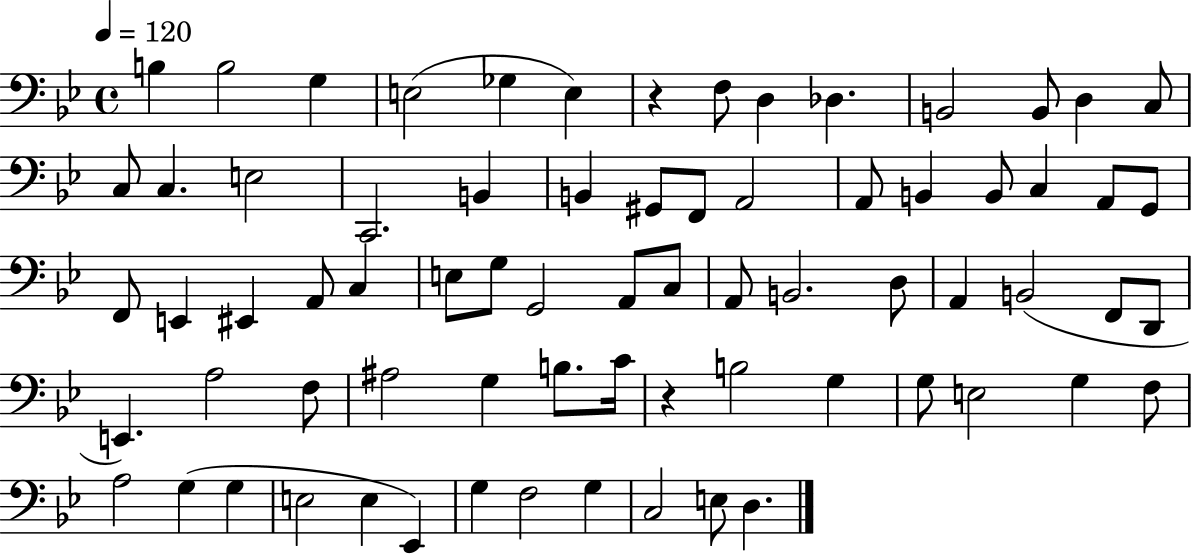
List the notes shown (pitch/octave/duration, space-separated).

B3/q B3/h G3/q E3/h Gb3/q E3/q R/q F3/e D3/q Db3/q. B2/h B2/e D3/q C3/e C3/e C3/q. E3/h C2/h. B2/q B2/q G#2/e F2/e A2/h A2/e B2/q B2/e C3/q A2/e G2/e F2/e E2/q E#2/q A2/e C3/q E3/e G3/e G2/h A2/e C3/e A2/e B2/h. D3/e A2/q B2/h F2/e D2/e E2/q. A3/h F3/e A#3/h G3/q B3/e. C4/s R/q B3/h G3/q G3/e E3/h G3/q F3/e A3/h G3/q G3/q E3/h E3/q Eb2/q G3/q F3/h G3/q C3/h E3/e D3/q.